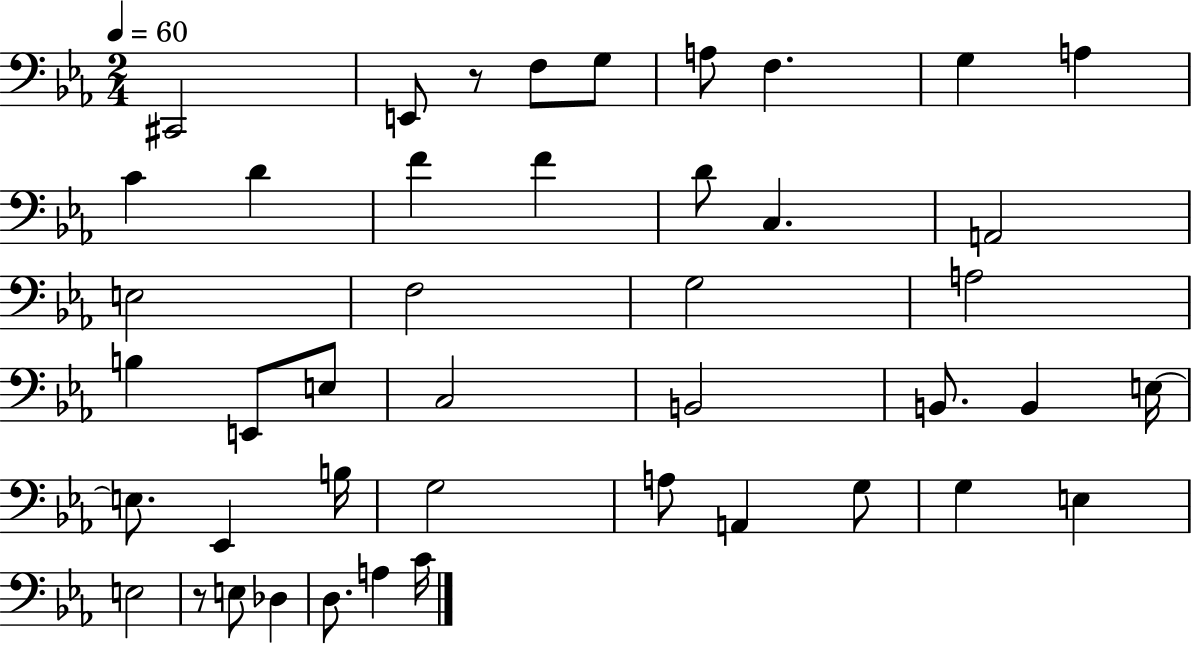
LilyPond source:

{
  \clef bass
  \numericTimeSignature
  \time 2/4
  \key ees \major
  \tempo 4 = 60
  cis,2 | e,8 r8 f8 g8 | a8 f4. | g4 a4 | \break c'4 d'4 | f'4 f'4 | d'8 c4. | a,2 | \break e2 | f2 | g2 | a2 | \break b4 e,8 e8 | c2 | b,2 | b,8. b,4 e16~ | \break e8. ees,4 b16 | g2 | a8 a,4 g8 | g4 e4 | \break e2 | r8 e8 des4 | d8. a4 c'16 | \bar "|."
}